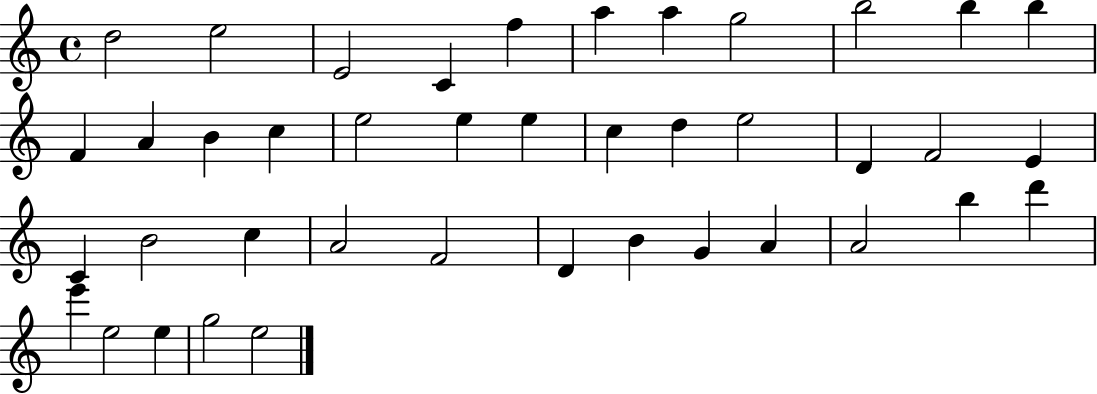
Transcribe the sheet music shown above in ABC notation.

X:1
T:
M:C
L:1/8
K:C
d4 e4 | E4 C2 f2 | a2 a2 g4 | b4 b2 b2 |
F2 A2 B2 c2 | e4 e2 e2 | c2 d2 e4 | D2 F4 E2 |
C2 B4 c2 | A4 F4 | D2 B2 G2 A2 | A4 b2 d'2 |
e'2 e4 e2 | g4 e4 |]